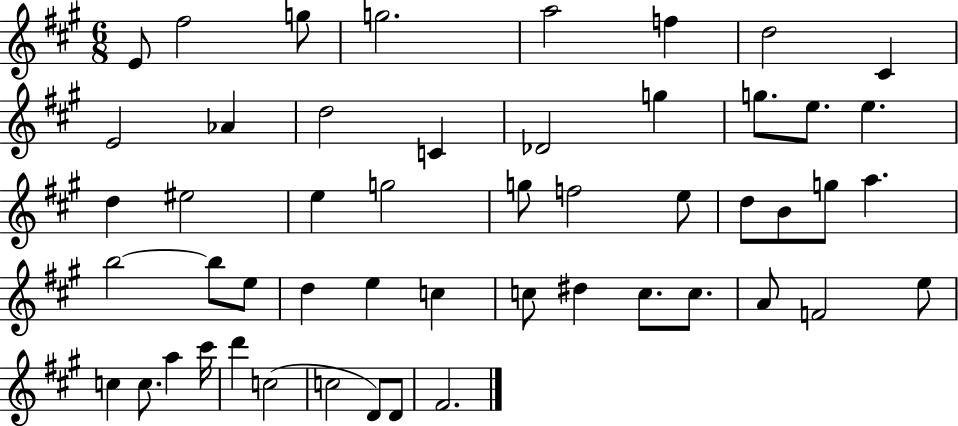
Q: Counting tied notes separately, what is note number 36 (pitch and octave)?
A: D#5